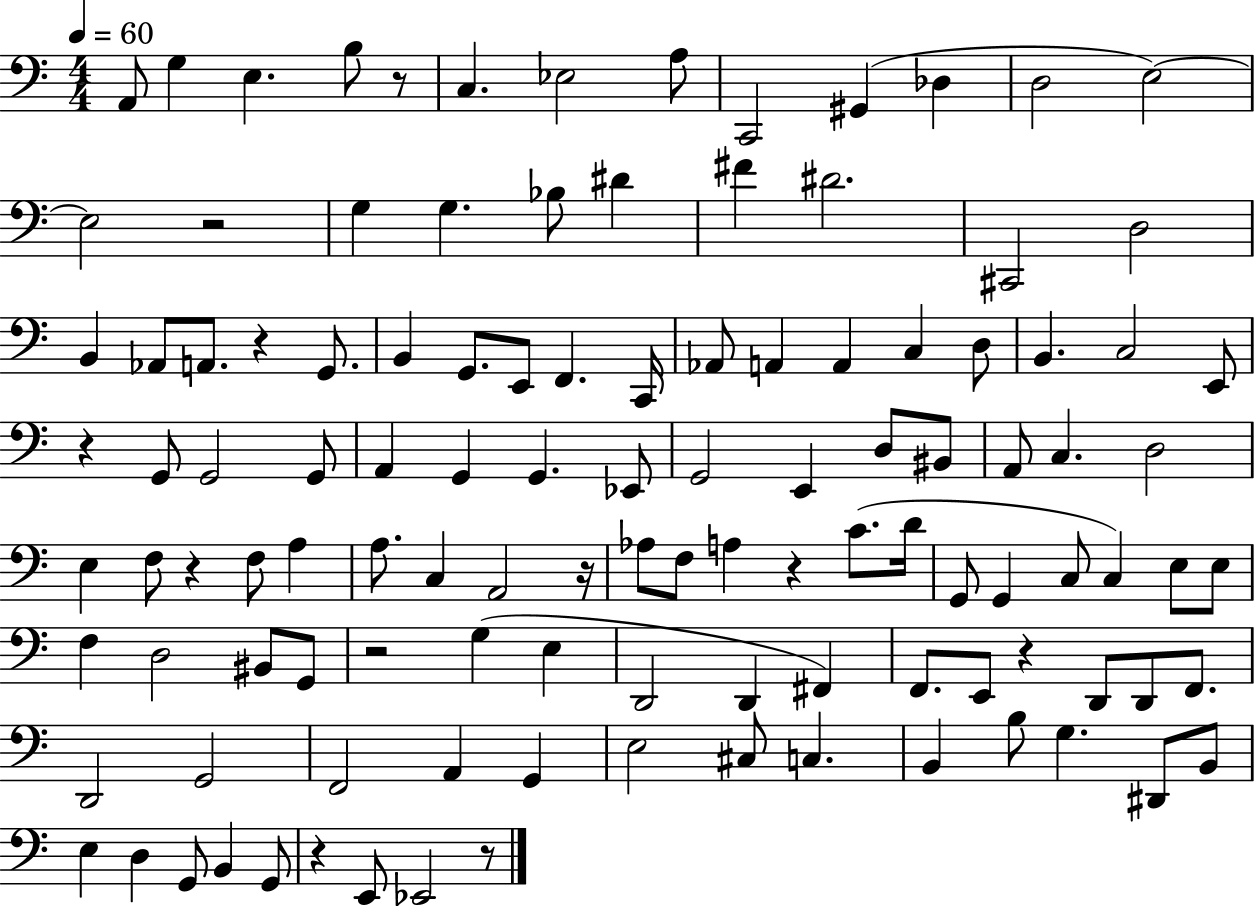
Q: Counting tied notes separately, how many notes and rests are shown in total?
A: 115